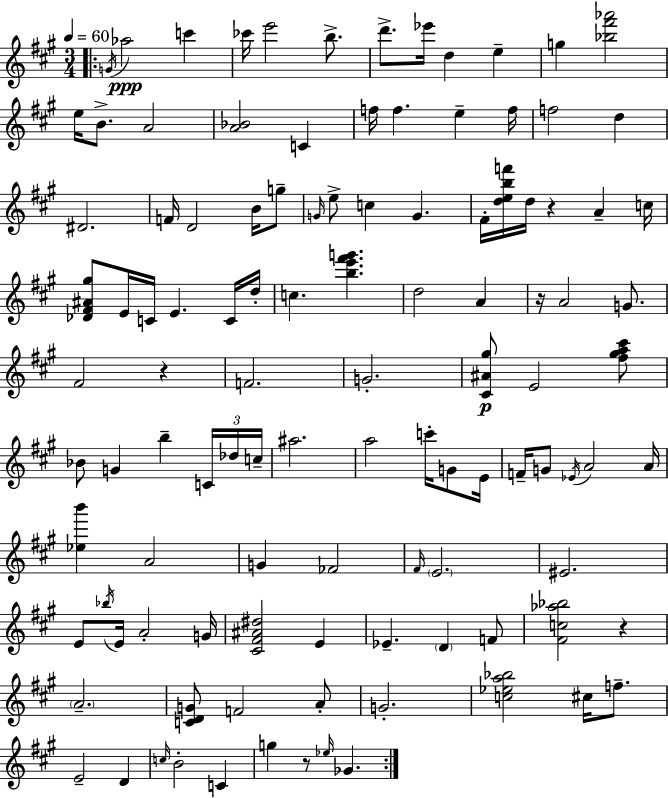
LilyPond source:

{
  \clef treble
  \numericTimeSignature
  \time 3/4
  \key a \major
  \tempo 4 = 60
  \repeat volta 2 { \bar ".|:" \acciaccatura { g'16 }\ppp aes''2 c'''4 | ces'''16 e'''2 b''8.-> | d'''8.-> ees'''16 d''4 e''4-- | g''4 <bes'' fis''' aes'''>2 | \break e''16 b'8.-> a'2 | <a' bes'>2 c'4 | f''16 f''4. e''4-- f''16 | f''2 d''4 | \break dis'2. | f'16 d'2 b'16 g''8-- | \grace { g'16 } e''8-> c''4 g'4. | fis'16-. <d'' e'' b'' f'''>16 d''16 r4 a'4-- c''16 | \break <des' fis' ais' gis''>8 e'16 c'16 e'4. c'16 d''16-. | c''4. <b'' e''' fis''' g'''>4. | d''2 a'4 | r16 a'2 g'8. | \break fis'2 r4 | f'2. | g'2.-. | <cis' ais' gis''>8\p e'2 <fis'' gis'' a'' cis'''>8 | \break bes'8 g'4 b''4-- \tuplet 3/2 { c'16 des''16 c''16-- } | ais''2. | a''2 c'''16-. g'8 e'16 | f'16-- g'8 \acciaccatura { ees'16 } a'2 a'16 | \break <ees'' b'''>4 a'2 | g'4 fes'2 | \grace { fis'16 } \parenthesize e'2. | eis'2. | \break e'8 \acciaccatura { bes''16 } e'16 a'2-. g'16 | <cis' fis' ais' dis''>2 e'4 | ees'4.-- \parenthesize d'4 f'8 | <fis' c'' aes'' bes''>2 r4 | \break \parenthesize a'2.-- | <c' d' g'>8 f'2 a'8-. | g'2.-. | <c'' ees'' a'' bes''>2 cis''16 f''8.-- | \break e'2-- d'4 | \grace { c''16 } b'2-. c'4 | g''4 r8 \grace { ees''16 } ges'4. | }
}